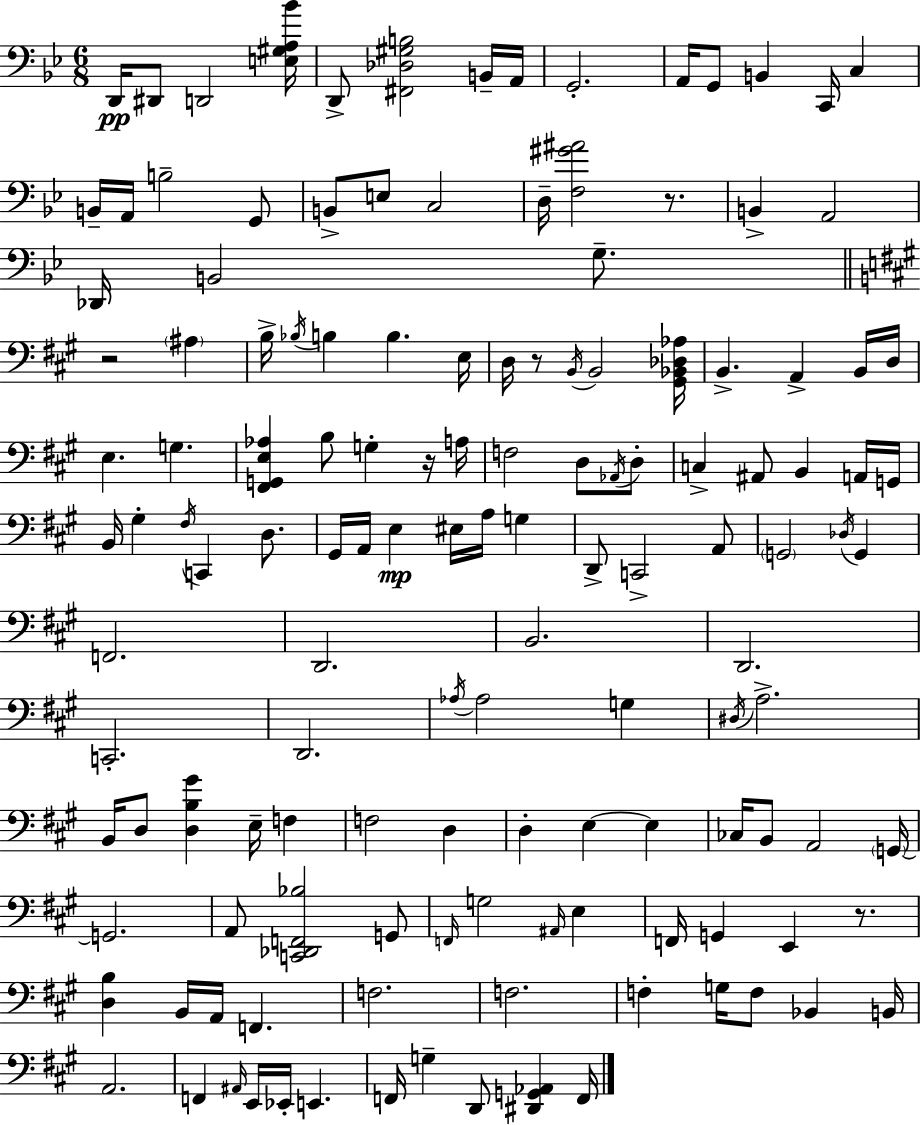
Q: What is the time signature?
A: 6/8